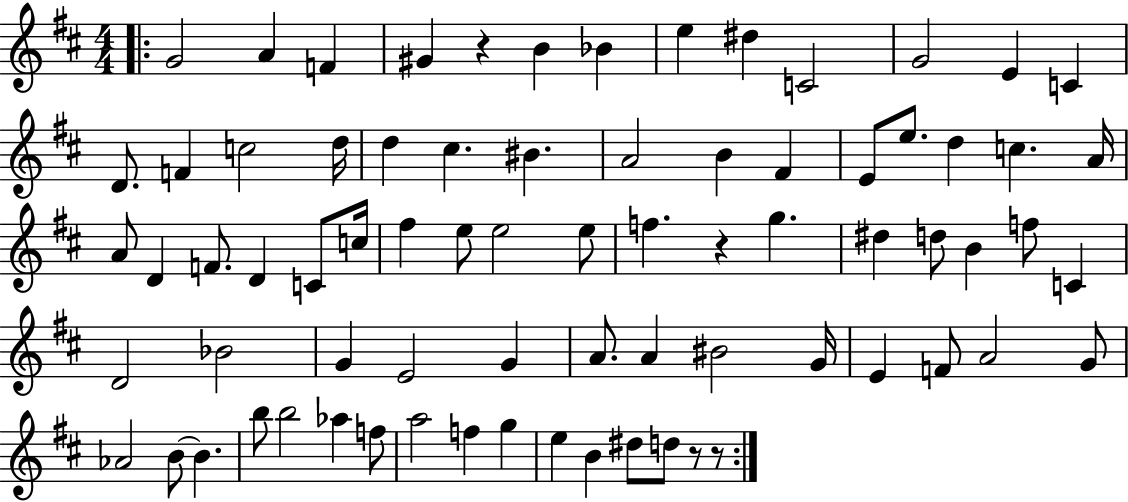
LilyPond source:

{
  \clef treble
  \numericTimeSignature
  \time 4/4
  \key d \major
  \repeat volta 2 { \bar ".|:" g'2 a'4 f'4 | gis'4 r4 b'4 bes'4 | e''4 dis''4 c'2 | g'2 e'4 c'4 | \break d'8. f'4 c''2 d''16 | d''4 cis''4. bis'4. | a'2 b'4 fis'4 | e'8 e''8. d''4 c''4. a'16 | \break a'8 d'4 f'8. d'4 c'8 c''16 | fis''4 e''8 e''2 e''8 | f''4. r4 g''4. | dis''4 d''8 b'4 f''8 c'4 | \break d'2 bes'2 | g'4 e'2 g'4 | a'8. a'4 bis'2 g'16 | e'4 f'8 a'2 g'8 | \break aes'2 b'8~ b'4. | b''8 b''2 aes''4 f''8 | a''2 f''4 g''4 | e''4 b'4 dis''8 d''8 r8 r8 | \break }
}